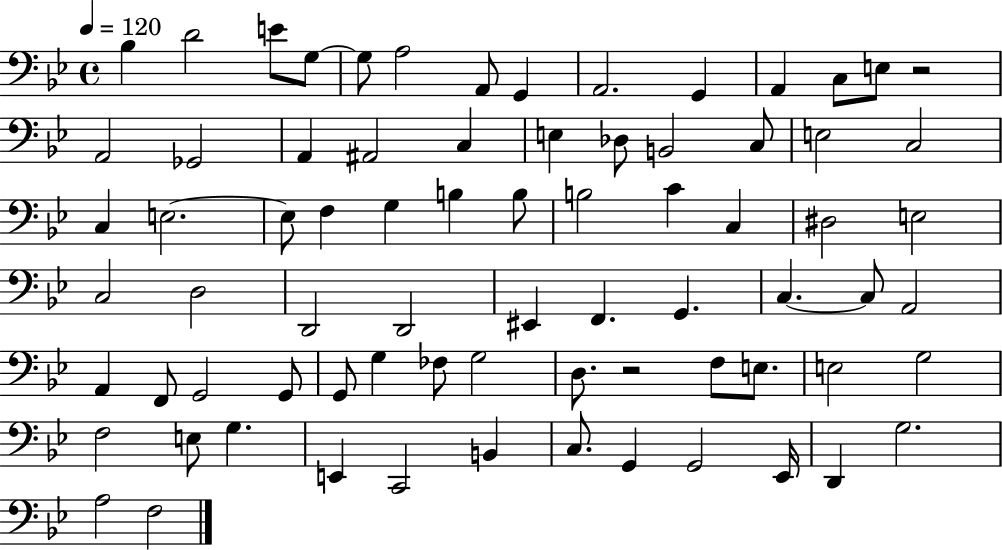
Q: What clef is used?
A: bass